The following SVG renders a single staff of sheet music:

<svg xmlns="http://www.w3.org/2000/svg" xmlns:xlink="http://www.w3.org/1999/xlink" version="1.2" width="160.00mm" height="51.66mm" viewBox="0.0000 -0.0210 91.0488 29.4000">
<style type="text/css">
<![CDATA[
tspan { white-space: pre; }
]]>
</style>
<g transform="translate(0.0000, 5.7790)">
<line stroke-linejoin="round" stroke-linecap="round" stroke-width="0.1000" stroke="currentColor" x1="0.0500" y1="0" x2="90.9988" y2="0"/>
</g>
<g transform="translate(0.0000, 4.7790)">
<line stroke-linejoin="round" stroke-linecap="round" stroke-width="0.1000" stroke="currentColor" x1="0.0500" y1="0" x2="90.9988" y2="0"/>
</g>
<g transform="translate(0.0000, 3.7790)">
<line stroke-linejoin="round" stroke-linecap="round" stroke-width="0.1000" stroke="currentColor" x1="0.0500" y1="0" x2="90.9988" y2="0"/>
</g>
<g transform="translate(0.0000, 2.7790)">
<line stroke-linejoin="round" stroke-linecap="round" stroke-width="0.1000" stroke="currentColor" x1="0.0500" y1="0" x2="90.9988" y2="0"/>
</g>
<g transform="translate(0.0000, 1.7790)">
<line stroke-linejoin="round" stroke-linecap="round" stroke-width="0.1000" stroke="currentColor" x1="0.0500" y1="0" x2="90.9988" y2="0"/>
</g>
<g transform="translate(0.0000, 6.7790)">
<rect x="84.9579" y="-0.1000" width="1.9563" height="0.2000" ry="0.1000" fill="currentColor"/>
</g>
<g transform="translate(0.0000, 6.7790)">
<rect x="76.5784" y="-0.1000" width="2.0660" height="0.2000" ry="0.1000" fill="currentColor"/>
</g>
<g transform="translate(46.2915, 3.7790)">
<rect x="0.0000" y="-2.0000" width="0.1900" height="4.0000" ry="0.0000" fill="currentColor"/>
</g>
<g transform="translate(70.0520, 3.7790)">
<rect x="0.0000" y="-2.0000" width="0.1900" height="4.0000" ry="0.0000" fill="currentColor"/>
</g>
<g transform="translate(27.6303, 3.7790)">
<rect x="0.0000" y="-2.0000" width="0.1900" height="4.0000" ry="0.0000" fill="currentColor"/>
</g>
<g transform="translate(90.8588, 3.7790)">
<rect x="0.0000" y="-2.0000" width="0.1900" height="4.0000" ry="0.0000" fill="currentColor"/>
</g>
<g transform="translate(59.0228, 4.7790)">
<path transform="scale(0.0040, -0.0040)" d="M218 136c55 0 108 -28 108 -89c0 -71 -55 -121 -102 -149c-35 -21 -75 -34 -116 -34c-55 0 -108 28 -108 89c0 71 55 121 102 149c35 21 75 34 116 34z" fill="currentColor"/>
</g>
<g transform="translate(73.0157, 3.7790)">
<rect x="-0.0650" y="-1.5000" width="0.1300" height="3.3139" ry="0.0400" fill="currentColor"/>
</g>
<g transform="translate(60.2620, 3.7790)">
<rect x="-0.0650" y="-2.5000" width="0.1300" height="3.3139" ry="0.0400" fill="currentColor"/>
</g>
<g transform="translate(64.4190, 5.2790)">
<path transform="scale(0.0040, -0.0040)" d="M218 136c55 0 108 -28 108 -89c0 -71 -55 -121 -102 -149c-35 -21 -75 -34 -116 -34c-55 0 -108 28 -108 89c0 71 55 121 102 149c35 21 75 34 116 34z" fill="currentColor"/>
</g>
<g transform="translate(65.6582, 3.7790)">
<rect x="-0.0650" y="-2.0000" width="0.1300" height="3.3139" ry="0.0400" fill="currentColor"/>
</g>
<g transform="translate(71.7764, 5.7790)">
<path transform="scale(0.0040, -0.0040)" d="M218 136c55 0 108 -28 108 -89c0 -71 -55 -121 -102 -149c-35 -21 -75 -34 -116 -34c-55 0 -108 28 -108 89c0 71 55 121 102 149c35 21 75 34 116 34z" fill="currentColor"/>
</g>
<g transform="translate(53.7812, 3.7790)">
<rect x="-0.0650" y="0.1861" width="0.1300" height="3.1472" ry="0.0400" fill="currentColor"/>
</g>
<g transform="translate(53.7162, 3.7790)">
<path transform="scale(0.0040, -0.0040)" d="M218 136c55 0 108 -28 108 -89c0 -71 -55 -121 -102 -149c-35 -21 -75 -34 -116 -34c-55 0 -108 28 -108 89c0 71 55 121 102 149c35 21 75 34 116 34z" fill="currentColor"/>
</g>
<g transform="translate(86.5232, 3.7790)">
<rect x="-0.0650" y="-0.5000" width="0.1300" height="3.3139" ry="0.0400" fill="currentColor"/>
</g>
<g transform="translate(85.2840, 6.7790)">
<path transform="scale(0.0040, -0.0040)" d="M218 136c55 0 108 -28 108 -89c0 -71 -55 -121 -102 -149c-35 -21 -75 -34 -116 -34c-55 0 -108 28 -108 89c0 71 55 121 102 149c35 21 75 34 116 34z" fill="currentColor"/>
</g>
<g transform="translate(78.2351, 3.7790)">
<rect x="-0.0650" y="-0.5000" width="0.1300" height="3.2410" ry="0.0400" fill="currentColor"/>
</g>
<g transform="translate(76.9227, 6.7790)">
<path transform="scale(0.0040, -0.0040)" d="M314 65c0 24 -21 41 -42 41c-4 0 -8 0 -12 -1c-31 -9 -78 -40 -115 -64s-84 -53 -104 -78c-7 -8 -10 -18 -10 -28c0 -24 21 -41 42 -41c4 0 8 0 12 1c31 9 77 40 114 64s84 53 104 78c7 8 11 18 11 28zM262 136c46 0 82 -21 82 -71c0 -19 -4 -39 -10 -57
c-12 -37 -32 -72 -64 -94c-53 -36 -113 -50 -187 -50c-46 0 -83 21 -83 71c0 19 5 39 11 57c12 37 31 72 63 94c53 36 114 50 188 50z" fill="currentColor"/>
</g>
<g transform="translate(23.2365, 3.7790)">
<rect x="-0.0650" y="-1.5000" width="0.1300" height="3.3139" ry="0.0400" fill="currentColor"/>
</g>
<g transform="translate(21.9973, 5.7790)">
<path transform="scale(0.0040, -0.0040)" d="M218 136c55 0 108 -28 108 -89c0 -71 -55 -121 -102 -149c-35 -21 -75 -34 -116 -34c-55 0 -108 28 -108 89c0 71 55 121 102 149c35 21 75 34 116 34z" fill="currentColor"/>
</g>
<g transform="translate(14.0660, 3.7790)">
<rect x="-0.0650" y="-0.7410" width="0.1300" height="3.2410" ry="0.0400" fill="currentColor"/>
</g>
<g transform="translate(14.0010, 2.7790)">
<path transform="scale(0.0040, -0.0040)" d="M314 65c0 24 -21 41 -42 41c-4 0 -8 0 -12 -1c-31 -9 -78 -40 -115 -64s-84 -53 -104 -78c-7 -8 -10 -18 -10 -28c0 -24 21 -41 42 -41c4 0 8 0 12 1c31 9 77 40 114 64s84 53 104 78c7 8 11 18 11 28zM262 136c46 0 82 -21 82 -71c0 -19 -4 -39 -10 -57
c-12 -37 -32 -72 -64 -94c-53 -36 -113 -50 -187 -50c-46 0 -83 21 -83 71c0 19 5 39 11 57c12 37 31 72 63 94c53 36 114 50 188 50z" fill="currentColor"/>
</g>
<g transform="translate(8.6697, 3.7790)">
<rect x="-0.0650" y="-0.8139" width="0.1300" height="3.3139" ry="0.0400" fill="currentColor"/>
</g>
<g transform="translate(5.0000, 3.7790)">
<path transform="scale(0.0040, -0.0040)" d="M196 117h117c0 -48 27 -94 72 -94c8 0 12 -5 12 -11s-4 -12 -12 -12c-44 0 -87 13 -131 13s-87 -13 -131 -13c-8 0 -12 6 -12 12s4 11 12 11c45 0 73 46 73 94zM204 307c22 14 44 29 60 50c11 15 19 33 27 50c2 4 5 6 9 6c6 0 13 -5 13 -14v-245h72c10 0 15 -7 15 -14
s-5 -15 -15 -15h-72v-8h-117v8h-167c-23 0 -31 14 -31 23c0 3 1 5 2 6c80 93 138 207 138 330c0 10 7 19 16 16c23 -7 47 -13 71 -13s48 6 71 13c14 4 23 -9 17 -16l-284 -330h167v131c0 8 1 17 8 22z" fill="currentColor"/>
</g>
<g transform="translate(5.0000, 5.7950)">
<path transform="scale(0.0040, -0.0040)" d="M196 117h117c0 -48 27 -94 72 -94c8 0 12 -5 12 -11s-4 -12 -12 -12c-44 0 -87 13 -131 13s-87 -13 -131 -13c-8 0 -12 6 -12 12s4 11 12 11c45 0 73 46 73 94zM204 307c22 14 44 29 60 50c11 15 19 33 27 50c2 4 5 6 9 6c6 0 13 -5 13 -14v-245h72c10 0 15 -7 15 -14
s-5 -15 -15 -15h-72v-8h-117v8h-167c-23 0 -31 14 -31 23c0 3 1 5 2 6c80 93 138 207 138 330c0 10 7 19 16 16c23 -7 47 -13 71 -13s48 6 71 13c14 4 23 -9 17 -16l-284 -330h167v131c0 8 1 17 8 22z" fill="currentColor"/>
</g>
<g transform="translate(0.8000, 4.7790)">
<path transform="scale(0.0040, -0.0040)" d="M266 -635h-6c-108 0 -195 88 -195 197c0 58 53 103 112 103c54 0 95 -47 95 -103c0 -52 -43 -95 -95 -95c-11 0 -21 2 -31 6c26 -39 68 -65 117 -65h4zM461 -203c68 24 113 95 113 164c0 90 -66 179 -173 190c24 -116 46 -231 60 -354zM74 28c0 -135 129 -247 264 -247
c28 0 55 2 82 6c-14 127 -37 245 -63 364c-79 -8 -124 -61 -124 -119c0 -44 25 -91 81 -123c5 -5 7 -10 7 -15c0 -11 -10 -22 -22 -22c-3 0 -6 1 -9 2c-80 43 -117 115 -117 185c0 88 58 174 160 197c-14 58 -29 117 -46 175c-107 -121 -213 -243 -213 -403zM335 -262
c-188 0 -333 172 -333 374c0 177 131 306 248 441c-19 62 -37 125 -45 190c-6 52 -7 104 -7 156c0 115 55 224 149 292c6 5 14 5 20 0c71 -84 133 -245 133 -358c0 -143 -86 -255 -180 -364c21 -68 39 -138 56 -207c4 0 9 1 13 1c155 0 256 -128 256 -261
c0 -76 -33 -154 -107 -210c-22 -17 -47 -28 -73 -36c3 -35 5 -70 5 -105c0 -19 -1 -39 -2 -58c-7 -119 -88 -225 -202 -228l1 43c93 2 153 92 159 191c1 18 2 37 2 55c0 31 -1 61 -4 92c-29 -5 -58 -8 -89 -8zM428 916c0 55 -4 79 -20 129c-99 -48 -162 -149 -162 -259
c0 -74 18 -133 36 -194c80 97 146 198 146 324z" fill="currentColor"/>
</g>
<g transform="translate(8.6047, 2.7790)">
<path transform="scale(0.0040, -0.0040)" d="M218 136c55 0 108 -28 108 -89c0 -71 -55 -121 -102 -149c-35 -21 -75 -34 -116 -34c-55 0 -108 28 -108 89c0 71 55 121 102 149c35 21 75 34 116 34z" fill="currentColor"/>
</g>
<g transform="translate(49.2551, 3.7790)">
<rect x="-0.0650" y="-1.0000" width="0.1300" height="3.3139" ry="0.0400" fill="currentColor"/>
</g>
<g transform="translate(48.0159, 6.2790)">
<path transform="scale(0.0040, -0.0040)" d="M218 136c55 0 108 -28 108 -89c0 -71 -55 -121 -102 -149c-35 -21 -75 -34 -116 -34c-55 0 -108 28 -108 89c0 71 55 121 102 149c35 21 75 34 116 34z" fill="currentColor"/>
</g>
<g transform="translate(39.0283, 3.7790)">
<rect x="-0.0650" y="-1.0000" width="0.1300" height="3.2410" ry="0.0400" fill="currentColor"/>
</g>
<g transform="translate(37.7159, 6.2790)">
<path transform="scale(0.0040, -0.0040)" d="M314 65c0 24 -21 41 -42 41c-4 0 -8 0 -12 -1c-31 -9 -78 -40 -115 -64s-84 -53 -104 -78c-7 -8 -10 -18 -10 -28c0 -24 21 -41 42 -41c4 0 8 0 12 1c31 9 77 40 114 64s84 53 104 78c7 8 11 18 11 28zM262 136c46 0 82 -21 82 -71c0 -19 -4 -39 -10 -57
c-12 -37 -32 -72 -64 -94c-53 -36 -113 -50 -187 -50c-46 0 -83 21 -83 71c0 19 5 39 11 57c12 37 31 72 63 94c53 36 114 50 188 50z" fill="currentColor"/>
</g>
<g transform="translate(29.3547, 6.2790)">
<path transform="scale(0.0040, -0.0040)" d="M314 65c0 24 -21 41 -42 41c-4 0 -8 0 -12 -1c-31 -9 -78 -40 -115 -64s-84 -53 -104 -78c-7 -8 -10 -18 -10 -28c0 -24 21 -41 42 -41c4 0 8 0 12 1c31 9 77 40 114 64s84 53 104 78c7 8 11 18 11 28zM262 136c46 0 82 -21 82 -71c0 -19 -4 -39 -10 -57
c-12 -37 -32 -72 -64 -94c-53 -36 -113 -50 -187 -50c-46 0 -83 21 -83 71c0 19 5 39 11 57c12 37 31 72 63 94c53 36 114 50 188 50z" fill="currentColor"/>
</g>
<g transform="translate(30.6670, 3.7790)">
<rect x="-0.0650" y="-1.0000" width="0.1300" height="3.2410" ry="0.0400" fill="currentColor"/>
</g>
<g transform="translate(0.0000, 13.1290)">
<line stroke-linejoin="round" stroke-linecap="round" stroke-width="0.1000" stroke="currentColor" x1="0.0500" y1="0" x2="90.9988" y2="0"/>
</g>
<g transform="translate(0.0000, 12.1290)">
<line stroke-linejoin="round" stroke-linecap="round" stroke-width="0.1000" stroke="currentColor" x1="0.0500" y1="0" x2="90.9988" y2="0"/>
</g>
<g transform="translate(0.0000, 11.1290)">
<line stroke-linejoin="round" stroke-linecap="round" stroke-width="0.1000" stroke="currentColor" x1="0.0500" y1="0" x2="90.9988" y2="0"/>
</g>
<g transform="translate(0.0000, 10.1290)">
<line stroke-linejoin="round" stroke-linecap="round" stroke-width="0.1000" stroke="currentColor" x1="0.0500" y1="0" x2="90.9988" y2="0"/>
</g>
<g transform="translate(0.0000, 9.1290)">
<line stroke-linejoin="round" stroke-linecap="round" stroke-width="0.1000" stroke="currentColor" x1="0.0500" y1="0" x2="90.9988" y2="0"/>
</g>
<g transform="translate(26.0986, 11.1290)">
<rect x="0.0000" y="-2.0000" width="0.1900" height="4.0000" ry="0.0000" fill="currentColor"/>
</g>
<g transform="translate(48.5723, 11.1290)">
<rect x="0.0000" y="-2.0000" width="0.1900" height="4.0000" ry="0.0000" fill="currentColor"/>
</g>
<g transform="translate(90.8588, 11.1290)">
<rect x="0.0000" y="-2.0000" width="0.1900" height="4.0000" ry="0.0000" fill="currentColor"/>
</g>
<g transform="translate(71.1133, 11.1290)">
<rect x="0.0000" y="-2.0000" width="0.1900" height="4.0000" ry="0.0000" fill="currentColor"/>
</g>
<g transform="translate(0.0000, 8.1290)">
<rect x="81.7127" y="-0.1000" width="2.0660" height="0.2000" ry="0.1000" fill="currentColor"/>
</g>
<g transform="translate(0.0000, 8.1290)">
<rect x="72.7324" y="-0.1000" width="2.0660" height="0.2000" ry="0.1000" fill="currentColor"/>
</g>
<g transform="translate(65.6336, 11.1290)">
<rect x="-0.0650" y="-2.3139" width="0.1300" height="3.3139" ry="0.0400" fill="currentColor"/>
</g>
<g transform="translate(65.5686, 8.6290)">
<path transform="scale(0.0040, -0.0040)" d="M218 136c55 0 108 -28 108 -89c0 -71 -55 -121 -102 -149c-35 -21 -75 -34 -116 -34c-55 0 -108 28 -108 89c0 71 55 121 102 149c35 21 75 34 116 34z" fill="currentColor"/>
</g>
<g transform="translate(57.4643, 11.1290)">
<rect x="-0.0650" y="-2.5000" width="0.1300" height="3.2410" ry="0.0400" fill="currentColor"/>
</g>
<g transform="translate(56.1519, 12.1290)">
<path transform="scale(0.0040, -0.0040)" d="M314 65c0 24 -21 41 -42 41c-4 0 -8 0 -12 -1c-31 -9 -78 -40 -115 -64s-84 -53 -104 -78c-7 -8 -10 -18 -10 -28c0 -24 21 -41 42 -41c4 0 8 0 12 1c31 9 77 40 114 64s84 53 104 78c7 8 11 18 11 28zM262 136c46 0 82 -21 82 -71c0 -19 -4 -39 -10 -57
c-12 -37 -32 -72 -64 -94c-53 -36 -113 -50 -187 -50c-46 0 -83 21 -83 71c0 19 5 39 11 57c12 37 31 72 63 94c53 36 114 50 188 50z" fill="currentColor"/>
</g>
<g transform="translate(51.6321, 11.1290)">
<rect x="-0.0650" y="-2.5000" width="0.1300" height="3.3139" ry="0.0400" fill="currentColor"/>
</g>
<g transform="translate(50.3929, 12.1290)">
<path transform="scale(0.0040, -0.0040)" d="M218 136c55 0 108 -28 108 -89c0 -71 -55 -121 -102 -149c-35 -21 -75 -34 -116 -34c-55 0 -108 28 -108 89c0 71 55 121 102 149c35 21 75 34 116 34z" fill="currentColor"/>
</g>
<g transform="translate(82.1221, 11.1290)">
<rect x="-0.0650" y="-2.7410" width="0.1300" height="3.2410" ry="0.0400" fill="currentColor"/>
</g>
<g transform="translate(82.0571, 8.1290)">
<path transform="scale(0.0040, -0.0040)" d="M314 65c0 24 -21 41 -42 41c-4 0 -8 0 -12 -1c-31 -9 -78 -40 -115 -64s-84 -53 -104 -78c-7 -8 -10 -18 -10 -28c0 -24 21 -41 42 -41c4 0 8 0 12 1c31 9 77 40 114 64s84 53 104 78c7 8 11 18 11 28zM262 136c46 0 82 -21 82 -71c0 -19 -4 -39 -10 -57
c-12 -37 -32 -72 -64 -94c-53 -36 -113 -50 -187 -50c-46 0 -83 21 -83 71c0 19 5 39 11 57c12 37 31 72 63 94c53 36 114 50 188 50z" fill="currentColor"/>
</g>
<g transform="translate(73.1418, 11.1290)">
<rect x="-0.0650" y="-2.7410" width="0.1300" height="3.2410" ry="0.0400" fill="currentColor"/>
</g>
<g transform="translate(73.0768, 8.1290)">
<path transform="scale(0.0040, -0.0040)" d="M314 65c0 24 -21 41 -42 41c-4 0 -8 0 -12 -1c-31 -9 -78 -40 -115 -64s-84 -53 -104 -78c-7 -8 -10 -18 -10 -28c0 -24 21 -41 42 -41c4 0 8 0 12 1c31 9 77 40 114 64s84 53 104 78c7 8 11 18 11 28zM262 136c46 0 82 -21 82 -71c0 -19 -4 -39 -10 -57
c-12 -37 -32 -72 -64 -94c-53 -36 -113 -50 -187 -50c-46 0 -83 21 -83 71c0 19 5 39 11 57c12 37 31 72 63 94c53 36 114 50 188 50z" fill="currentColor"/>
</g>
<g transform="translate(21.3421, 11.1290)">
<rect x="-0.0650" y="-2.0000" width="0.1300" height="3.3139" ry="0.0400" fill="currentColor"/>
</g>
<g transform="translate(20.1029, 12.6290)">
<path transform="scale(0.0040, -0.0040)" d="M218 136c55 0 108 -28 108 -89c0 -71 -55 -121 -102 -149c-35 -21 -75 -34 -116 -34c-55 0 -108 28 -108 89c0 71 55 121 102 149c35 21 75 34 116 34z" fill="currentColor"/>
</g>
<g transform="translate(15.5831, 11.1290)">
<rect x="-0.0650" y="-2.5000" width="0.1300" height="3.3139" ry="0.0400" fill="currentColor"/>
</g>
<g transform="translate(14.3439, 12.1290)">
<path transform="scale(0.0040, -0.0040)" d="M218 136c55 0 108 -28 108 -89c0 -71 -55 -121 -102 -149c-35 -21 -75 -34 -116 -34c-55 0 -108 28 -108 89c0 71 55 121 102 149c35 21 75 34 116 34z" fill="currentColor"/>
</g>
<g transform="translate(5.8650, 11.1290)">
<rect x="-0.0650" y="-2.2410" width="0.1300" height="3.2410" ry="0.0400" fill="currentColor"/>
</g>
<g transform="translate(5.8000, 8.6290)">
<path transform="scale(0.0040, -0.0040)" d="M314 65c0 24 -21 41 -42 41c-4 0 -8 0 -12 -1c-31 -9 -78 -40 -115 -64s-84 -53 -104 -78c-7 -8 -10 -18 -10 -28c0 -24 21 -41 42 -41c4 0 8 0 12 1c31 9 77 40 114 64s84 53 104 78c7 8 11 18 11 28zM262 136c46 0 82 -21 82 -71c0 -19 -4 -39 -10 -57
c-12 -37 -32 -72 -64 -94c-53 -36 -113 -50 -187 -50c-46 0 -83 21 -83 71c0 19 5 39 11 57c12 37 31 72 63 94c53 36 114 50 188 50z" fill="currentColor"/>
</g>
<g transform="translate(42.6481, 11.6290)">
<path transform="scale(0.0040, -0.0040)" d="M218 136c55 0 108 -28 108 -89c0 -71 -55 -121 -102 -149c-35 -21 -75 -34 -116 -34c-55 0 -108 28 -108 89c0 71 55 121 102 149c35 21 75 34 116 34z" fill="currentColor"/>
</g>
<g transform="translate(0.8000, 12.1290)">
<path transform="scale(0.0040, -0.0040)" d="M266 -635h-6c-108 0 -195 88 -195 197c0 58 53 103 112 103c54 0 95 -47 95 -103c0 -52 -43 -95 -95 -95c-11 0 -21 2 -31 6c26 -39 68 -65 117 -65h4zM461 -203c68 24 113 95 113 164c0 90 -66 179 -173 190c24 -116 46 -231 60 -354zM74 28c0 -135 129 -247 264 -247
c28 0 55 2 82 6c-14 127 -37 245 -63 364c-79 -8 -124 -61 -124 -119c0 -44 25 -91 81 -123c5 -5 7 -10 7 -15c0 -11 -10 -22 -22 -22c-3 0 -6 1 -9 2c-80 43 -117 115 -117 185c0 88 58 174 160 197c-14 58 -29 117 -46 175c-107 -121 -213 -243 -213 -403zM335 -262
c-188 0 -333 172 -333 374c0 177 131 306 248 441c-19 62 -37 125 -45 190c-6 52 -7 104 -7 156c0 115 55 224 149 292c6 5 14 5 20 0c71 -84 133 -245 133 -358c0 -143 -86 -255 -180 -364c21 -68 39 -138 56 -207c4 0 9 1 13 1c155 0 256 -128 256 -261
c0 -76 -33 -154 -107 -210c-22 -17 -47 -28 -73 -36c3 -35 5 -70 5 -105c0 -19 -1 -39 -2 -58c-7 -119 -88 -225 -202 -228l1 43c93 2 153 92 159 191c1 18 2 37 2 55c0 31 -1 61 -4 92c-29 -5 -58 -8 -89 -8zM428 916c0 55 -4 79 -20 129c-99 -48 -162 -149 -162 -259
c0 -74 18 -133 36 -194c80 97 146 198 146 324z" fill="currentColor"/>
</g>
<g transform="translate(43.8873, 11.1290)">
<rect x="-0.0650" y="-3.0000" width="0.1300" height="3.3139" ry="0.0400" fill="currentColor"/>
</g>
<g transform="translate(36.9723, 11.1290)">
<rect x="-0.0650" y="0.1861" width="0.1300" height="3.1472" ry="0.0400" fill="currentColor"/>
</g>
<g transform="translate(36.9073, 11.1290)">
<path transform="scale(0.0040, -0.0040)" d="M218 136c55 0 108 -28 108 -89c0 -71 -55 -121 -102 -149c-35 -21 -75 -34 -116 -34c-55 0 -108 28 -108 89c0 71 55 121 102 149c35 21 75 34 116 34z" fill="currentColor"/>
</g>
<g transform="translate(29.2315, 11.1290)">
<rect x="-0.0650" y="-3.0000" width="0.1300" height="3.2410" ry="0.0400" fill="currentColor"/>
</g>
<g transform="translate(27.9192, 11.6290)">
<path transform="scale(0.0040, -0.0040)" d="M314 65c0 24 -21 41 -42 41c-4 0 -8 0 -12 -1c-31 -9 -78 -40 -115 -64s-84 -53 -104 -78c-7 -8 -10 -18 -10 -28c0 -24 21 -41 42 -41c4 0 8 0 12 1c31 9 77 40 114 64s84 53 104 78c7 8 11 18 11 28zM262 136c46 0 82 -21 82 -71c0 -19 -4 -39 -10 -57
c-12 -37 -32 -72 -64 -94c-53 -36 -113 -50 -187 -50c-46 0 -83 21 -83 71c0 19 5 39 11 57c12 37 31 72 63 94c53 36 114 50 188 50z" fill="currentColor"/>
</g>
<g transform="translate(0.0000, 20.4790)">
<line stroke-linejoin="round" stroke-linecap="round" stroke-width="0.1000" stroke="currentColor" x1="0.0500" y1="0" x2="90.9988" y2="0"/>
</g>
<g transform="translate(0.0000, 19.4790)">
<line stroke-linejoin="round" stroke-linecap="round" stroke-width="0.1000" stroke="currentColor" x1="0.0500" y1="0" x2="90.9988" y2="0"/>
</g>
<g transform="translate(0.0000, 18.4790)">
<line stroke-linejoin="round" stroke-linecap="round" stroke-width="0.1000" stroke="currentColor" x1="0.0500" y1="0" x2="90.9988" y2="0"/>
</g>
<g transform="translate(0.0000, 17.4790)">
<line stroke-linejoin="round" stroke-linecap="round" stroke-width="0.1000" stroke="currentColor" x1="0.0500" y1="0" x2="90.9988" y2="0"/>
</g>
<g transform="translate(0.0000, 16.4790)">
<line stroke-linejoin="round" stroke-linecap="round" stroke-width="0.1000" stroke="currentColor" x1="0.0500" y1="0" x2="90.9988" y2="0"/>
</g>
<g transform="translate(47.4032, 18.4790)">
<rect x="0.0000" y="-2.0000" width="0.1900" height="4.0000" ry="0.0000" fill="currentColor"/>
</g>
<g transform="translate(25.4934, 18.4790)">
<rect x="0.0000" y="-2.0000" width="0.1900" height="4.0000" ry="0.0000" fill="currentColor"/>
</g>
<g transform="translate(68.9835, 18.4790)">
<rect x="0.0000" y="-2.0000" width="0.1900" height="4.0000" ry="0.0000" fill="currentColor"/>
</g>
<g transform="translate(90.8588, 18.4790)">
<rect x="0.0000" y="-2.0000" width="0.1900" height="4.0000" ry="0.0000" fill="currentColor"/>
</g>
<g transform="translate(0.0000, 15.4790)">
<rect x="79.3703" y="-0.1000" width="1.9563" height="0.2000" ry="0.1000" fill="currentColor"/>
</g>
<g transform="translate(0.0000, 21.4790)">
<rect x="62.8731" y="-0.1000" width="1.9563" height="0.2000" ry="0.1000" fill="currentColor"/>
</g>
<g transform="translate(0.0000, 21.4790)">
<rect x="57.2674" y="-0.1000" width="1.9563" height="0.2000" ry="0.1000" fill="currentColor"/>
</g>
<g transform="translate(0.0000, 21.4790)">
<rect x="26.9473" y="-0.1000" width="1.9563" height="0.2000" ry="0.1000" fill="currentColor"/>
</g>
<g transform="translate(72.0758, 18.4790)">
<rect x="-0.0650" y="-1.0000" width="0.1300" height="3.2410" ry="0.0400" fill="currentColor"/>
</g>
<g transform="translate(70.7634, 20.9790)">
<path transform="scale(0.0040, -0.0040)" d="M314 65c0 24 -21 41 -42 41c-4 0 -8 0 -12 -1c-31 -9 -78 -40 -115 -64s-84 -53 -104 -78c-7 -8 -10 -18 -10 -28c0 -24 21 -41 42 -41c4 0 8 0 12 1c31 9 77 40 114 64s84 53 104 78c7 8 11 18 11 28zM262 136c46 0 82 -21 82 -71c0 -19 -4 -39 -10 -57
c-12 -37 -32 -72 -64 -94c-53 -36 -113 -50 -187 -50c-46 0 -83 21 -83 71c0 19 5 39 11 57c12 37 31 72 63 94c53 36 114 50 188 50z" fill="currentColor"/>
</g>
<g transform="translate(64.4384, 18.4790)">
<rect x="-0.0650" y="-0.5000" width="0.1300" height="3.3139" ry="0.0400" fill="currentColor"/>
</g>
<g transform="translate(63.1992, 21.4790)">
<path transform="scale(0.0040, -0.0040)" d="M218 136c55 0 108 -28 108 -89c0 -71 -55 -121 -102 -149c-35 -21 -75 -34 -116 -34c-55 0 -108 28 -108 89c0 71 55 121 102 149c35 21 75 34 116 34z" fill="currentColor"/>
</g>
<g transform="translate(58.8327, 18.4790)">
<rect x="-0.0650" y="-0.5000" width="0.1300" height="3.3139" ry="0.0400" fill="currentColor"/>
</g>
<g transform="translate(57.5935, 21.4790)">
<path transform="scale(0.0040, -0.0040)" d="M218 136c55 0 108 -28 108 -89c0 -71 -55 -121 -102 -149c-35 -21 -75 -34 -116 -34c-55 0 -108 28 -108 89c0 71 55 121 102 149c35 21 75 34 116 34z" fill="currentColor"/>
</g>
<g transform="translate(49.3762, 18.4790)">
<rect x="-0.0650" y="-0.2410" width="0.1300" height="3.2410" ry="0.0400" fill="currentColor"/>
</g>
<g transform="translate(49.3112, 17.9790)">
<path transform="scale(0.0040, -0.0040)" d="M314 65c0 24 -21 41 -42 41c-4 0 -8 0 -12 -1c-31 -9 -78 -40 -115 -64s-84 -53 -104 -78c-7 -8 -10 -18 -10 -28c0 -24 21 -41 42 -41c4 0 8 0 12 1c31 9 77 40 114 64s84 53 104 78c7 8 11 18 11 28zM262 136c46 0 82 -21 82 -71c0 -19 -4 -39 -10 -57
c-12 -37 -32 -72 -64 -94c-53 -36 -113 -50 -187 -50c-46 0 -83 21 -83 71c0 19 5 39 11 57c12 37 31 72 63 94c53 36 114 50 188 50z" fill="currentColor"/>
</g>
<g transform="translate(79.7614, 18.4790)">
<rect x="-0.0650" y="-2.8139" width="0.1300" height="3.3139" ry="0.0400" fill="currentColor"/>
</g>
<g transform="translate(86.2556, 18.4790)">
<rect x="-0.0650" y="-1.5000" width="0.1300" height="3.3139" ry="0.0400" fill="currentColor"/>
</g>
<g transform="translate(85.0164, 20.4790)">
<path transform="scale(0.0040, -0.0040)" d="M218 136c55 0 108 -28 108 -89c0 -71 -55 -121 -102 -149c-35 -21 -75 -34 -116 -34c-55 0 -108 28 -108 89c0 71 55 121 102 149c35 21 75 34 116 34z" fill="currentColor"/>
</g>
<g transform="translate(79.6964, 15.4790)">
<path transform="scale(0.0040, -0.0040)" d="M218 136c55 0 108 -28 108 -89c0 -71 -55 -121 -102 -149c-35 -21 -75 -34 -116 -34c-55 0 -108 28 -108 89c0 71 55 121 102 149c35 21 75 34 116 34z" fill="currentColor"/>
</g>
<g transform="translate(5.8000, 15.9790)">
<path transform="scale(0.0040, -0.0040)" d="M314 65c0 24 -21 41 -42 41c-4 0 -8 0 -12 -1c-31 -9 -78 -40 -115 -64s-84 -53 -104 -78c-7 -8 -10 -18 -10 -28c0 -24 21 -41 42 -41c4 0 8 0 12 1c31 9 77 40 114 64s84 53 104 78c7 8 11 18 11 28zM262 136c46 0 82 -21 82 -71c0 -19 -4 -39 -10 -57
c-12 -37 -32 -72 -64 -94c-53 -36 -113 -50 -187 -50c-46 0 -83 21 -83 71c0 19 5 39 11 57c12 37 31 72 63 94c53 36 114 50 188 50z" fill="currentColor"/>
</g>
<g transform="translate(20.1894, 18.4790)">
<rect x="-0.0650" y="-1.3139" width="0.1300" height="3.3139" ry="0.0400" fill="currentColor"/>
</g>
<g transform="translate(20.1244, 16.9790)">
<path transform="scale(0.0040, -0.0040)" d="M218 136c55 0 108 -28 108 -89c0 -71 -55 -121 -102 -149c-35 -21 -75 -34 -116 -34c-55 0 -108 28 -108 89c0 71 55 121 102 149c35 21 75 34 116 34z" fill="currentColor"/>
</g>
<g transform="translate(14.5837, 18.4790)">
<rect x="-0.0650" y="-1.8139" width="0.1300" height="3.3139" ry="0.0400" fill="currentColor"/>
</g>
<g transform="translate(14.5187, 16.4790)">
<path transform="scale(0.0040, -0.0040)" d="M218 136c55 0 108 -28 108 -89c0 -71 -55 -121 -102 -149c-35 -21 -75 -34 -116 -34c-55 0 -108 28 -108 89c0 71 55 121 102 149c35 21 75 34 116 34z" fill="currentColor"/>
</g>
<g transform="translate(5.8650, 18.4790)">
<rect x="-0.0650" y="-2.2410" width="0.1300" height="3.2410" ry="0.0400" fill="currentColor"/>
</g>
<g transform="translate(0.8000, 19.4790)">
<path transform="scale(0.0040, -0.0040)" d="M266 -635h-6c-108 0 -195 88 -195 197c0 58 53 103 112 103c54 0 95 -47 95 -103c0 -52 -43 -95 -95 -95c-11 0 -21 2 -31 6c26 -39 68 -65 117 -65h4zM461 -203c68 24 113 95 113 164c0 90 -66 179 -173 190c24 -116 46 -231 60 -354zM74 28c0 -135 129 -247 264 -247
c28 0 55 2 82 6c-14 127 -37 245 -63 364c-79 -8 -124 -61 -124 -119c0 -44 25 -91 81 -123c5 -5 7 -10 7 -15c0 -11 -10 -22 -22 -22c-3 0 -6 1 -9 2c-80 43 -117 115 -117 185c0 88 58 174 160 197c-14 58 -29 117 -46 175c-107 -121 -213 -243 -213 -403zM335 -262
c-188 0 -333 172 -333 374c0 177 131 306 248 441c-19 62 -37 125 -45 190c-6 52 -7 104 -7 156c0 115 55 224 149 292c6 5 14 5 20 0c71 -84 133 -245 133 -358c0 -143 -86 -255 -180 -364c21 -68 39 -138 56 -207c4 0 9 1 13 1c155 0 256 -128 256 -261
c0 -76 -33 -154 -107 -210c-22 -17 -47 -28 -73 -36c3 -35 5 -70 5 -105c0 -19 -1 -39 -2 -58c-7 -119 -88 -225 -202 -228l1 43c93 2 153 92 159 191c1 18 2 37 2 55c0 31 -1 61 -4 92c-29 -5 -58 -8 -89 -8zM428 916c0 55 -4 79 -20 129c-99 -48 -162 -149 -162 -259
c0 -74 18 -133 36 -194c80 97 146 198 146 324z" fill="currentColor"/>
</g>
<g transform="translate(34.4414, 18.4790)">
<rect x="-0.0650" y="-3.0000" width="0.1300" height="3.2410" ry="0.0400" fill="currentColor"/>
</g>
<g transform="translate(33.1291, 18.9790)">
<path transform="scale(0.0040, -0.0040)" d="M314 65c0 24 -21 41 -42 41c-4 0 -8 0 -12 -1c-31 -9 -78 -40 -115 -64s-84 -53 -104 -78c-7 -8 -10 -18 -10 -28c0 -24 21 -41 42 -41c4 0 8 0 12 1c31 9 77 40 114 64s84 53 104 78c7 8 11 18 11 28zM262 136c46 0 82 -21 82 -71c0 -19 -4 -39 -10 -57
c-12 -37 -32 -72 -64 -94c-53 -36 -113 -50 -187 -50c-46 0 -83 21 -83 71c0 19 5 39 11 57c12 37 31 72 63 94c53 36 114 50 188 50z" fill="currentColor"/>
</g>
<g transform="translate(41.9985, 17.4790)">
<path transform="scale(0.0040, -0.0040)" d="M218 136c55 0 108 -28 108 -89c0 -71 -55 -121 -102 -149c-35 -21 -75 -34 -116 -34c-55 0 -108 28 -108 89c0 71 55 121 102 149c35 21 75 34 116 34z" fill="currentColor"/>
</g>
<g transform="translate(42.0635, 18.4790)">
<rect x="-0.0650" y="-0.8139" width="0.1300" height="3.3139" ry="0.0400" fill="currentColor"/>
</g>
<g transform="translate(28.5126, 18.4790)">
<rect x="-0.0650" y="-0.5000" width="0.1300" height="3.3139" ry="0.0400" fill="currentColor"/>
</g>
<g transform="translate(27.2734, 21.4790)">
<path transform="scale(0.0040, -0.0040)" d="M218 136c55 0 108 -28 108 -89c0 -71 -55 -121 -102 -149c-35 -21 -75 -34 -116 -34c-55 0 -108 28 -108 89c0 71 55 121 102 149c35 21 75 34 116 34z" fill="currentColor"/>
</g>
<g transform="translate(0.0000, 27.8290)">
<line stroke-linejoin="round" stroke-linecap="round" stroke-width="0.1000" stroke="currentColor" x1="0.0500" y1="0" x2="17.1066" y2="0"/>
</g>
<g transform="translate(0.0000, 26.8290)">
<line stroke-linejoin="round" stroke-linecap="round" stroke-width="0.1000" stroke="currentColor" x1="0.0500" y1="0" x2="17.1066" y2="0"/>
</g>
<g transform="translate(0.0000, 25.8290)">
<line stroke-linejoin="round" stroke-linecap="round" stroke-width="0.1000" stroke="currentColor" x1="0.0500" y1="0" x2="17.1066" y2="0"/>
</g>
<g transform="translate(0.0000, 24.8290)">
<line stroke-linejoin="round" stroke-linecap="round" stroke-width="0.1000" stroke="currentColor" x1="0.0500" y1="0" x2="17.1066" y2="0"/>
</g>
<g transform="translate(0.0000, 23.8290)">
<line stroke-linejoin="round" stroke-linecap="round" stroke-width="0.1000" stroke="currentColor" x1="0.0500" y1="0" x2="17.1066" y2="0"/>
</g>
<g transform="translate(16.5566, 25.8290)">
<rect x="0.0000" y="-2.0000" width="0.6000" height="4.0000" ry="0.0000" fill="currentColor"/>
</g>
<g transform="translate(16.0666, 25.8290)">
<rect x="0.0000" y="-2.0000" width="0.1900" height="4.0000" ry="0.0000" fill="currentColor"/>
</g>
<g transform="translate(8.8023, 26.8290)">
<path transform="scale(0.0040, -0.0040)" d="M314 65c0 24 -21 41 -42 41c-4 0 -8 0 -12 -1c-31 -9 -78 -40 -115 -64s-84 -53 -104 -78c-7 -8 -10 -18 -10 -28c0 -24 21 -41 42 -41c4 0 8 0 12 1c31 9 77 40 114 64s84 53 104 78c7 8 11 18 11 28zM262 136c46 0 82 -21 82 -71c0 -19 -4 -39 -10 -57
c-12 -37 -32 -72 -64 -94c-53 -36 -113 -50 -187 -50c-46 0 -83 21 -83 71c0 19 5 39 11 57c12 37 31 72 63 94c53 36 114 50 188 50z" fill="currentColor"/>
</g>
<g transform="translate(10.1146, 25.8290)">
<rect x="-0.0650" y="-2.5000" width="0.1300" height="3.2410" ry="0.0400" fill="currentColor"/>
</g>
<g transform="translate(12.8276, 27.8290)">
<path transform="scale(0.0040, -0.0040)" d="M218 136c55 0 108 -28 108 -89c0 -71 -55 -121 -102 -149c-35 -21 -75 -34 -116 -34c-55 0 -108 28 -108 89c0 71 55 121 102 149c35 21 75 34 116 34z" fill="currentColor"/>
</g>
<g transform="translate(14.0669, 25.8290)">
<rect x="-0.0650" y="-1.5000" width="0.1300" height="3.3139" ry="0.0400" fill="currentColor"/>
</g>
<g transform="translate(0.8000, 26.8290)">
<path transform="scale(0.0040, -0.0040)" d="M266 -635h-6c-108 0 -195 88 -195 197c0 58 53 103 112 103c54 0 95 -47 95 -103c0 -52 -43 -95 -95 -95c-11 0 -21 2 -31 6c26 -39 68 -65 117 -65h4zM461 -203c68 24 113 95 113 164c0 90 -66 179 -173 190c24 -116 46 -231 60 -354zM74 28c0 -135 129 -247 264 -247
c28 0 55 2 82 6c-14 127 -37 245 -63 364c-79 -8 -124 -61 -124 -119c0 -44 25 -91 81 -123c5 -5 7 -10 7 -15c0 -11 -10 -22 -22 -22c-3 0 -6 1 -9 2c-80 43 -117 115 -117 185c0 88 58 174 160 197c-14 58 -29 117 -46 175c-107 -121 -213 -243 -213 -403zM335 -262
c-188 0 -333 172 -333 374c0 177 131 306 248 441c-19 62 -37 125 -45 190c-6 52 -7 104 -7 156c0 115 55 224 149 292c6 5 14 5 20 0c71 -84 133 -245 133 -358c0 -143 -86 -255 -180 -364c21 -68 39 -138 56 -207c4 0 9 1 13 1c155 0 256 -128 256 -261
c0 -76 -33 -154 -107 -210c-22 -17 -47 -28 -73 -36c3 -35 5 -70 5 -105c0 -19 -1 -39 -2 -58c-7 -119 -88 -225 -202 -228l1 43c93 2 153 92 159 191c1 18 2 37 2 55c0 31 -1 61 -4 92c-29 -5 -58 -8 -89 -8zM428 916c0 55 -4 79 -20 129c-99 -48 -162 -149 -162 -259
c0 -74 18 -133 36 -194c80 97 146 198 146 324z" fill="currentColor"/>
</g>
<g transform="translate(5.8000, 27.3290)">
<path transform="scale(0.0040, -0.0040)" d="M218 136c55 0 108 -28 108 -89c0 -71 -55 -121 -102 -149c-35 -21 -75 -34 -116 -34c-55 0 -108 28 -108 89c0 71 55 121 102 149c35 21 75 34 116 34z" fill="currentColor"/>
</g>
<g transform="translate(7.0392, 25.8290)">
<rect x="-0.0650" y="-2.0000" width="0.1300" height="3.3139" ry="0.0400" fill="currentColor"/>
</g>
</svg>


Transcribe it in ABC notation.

X:1
T:
M:4/4
L:1/8
K:C
d2 d4 E2 | D4 D4 | D2 B2 G2 F2 | E2 C4 C2 |
g4 G2 F2 | A4 B2 A2 | G2 G4 g2 | a4 a4 |
g4 f2 e2 | C2 A4 d2 | c4 C2 C2 | D4 a2 E2 |
F2 G4 E2 |]